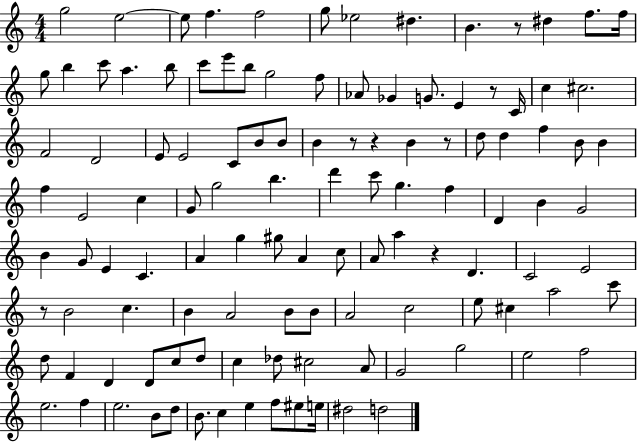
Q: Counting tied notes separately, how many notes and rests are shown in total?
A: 116